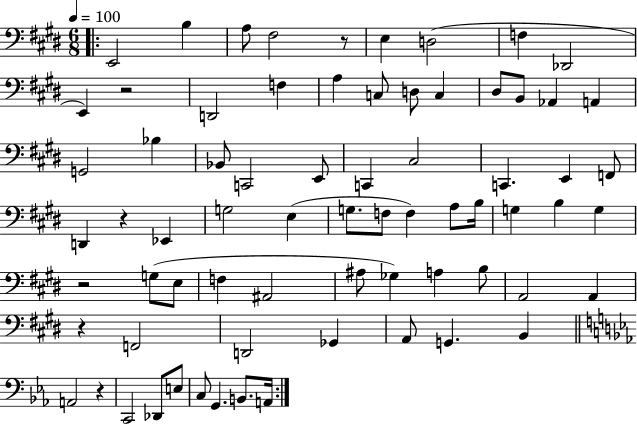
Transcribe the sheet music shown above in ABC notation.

X:1
T:
M:6/8
L:1/8
Q:1/4=100
K:E clef=bass
|: E,,4 B,2 | A, F,4 z | E,2 (=D,4 | =F,2 _D,,4 |
E,,2) z4 | =D,,4 =F,2 | A,2 =C, =D, =C,2 | D, B,, _A,,2 =A,,2 |
=G,,4 _B,2 | _B,, =C,,4 E,, | =C,,2 ^C,4 | =C,,3 E,,2 =F,, |
=D,,2 z2 _E,,2 | =G,4 (E,2 | =G,3/2 =F, =F,2) A, B,/2 | =G,2 B,2 =G,2 |
z4 (=G, E, | =F,2 ^A,,4 | ^A, _G,2) =A,2 B, | A,,4 A,,2 |
z2 =F,,4 | =D,,4 _G,,2 | A,, =G,,3 B,,2 ||
K:Eb clef=bass
=A,,4 z2 | C,,4 _D,, =E, | C, G,,3 =B,,3/2 =A,,/2 :|